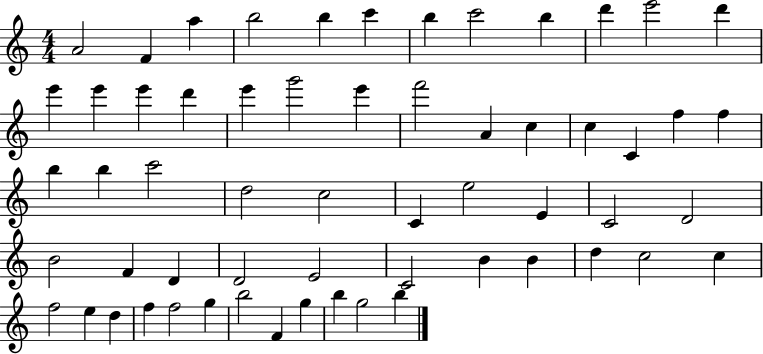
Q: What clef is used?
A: treble